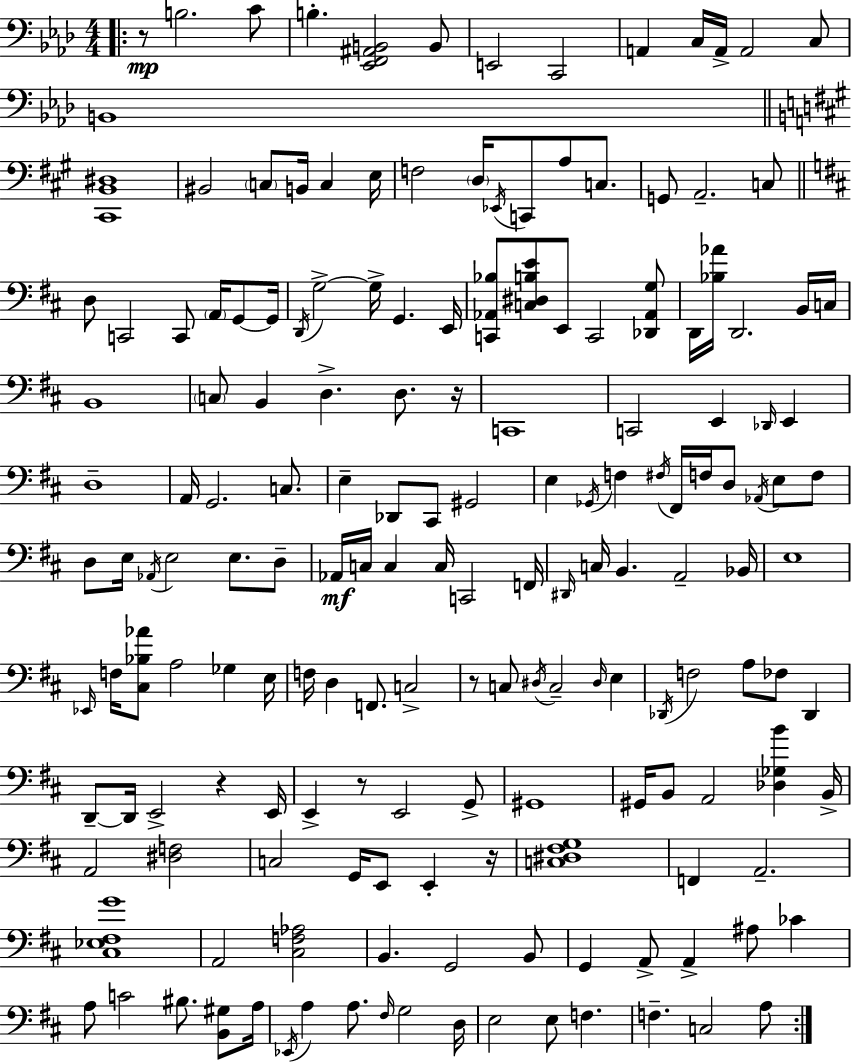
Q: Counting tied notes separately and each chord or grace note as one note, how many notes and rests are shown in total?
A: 171